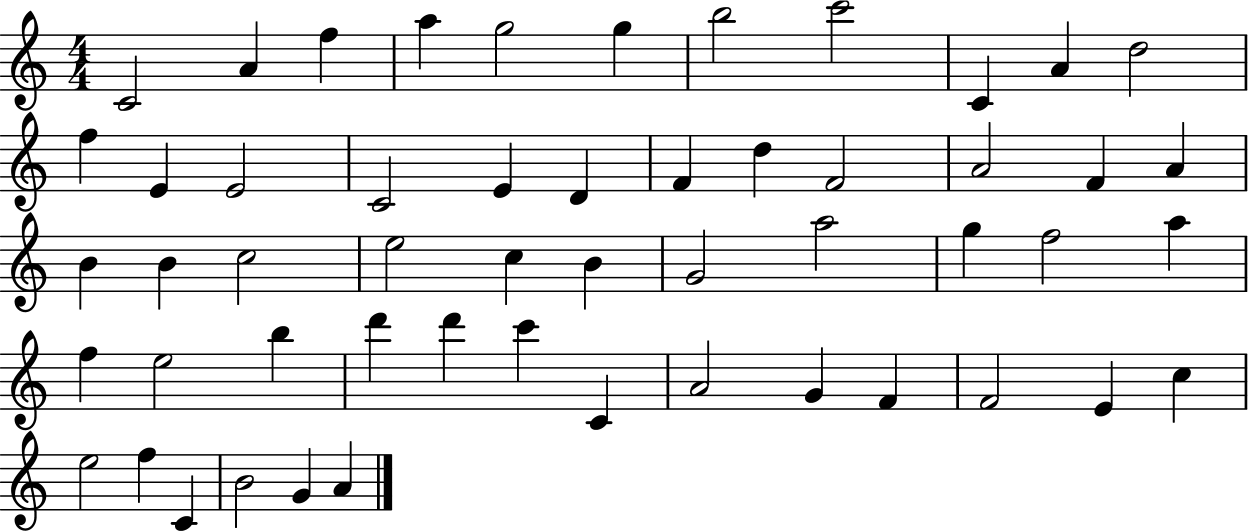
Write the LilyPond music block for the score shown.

{
  \clef treble
  \numericTimeSignature
  \time 4/4
  \key c \major
  c'2 a'4 f''4 | a''4 g''2 g''4 | b''2 c'''2 | c'4 a'4 d''2 | \break f''4 e'4 e'2 | c'2 e'4 d'4 | f'4 d''4 f'2 | a'2 f'4 a'4 | \break b'4 b'4 c''2 | e''2 c''4 b'4 | g'2 a''2 | g''4 f''2 a''4 | \break f''4 e''2 b''4 | d'''4 d'''4 c'''4 c'4 | a'2 g'4 f'4 | f'2 e'4 c''4 | \break e''2 f''4 c'4 | b'2 g'4 a'4 | \bar "|."
}